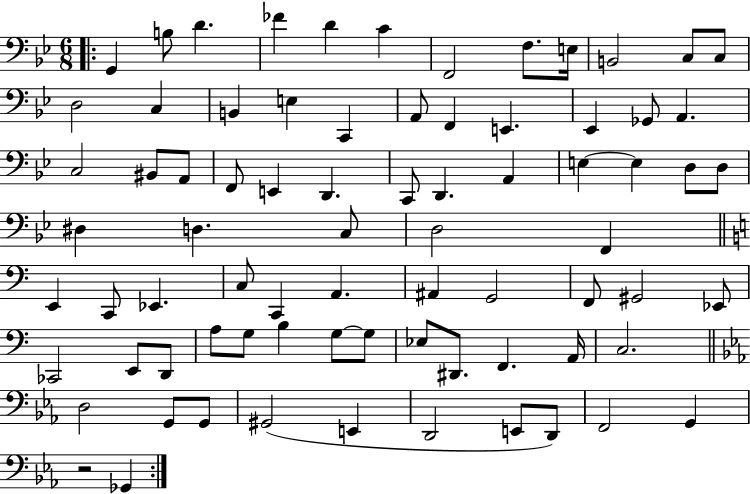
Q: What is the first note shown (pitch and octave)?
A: G2